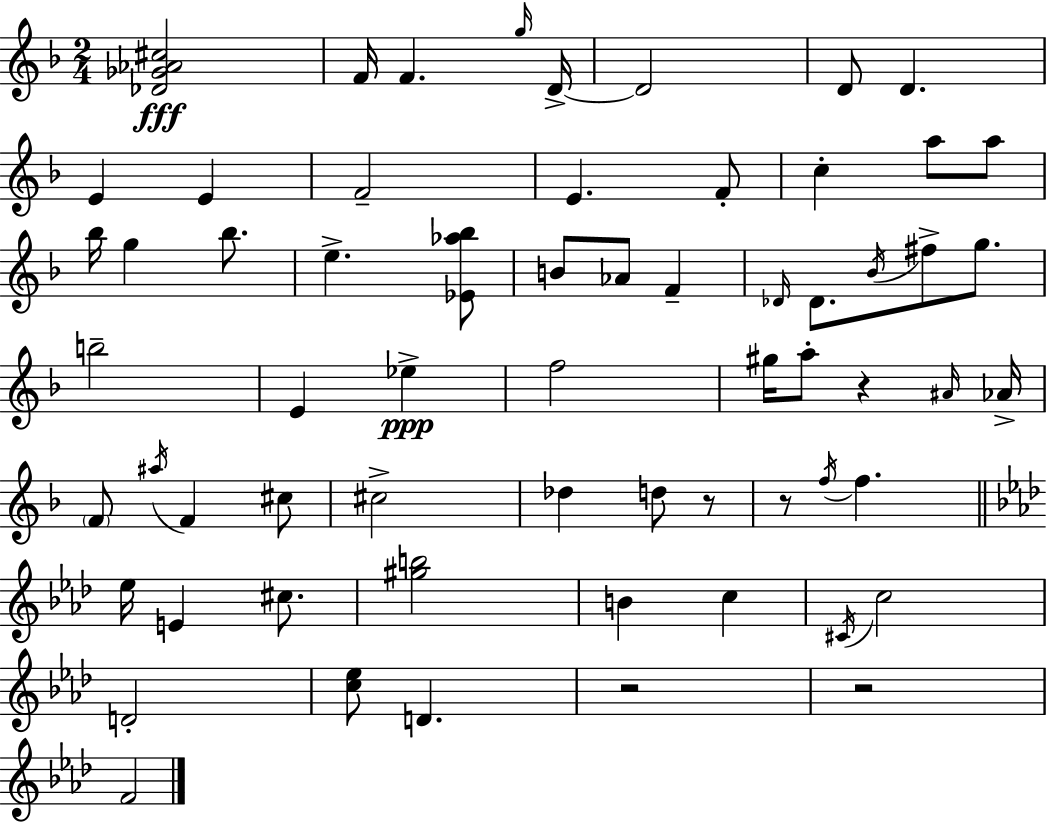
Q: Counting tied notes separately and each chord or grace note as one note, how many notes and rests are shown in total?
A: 63